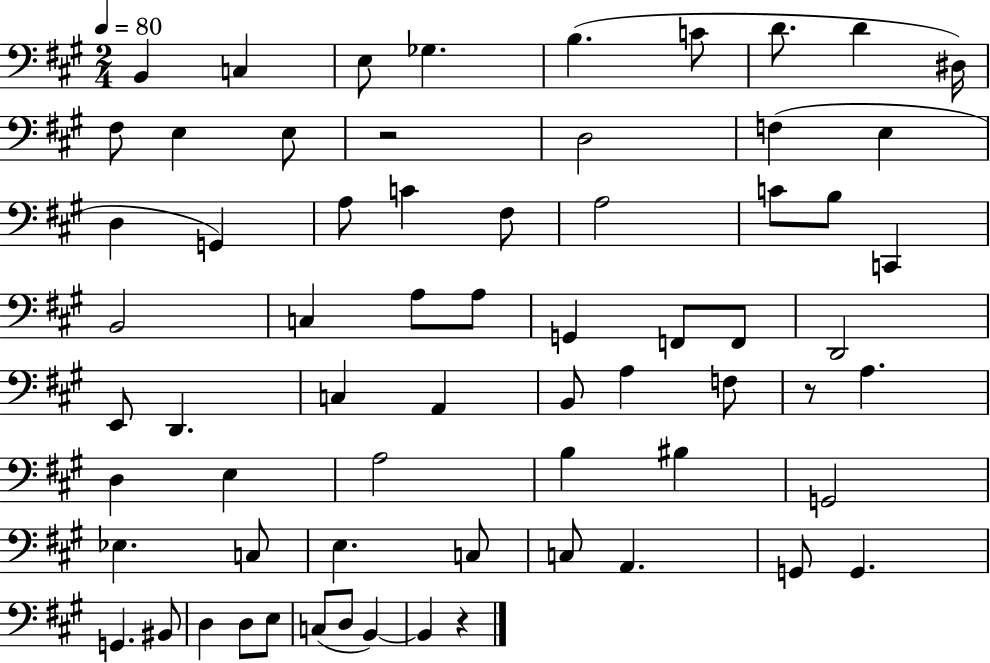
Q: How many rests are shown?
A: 3